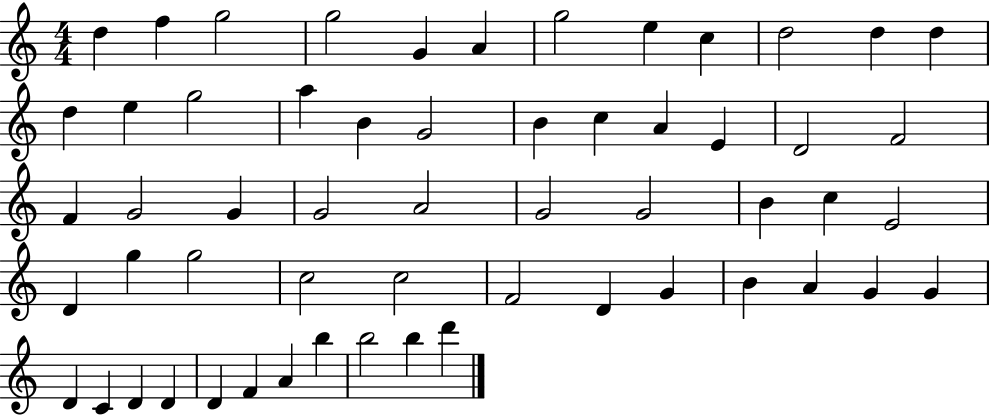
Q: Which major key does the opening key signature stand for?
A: C major